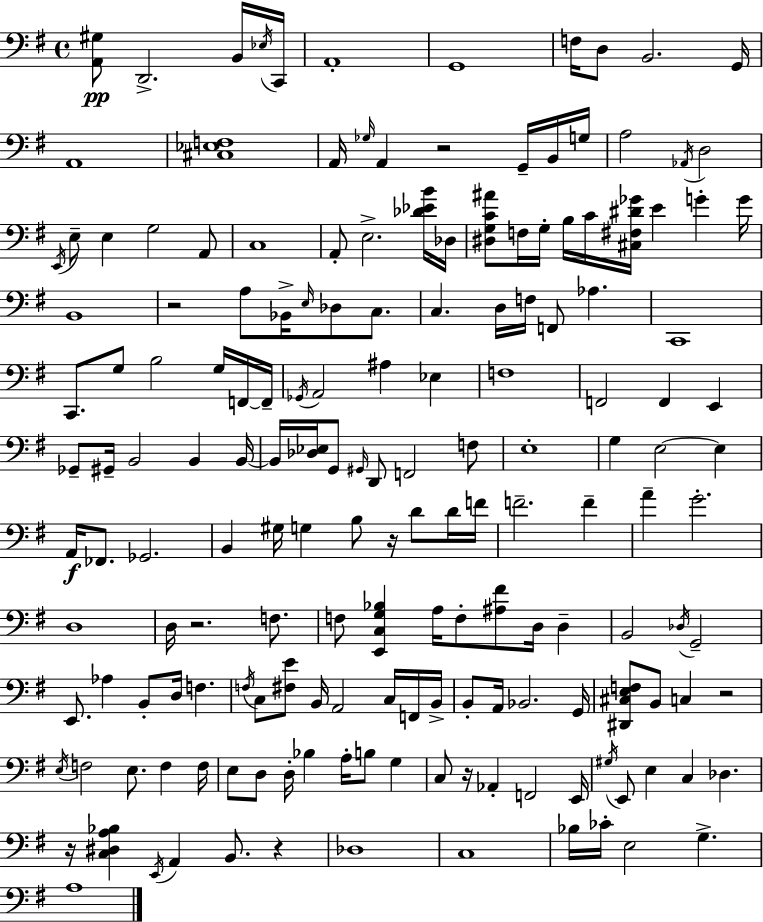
{
  \clef bass
  \time 4/4
  \defaultTimeSignature
  \key e \minor
  <a, gis>8\pp d,2.-> b,16 \acciaccatura { ees16 } c,16 | a,1-. | g,1 | f16 d8 b,2. g,16 | \break a,1 | <cis ees f>1 | a,16 \grace { ges16 } a,4 r2 g,16-- b,16 g16 | a2 \acciaccatura { aes,16 } d2 | \break \acciaccatura { e,16 } e8-- e4 g2 a,8 | c1 | a,8-. e2.-> <des' ees' b'>16 des16 | <dis g c' ais'>8 f16 g16-. b16 c'16 <cis fis dis' ges'>16 e'4 g'4-. g'16 | \break b,1 | r2 a8 bes,16-> \grace { e16 } des8 c8. | c4. d16 f16 f,8 aes4. | c,1 | \break c,8. g8 b2 g16 f,16~ f,16-- | \acciaccatura { ges,16 } a,2 ais4 ees4 | f1 | f,2 f,4 e,4 | \break ges,8-- gis,16-- b,2 b,4 b,16~ | b,16 <des ees>16 g,8 \grace { gis,16 } d,8 f,2 f8 | e1-. | g4 e2~ e4 | \break a,16\f fes,8. ges,2. | b,4 gis16 g4 b8 r16 d'8 d'16 f'16 | f'2.-- f'4-- | a'4-- g'2.-. | \break d1 | d16 r2. f8. | f8 <e, c g bes>4 a16 f8-. <ais fis'>8 d16 d4-- | b,2 \acciaccatura { des16 } g,2-- | \break e,8. aes4 b,8-. d16 f4. | \acciaccatura { f16 } c8 <fis e'>8 b,16 a,2 c16 f,16 b,16-> | b,8-. a,16 bes,2. g,16 | <dis, cis e f>8 b,8 c4 r2 | \break \acciaccatura { e16 } f2 e8. f4 f16 | e8 d8 d16-. bes4 a16-. b8 g4 | c8 r16 aes,4-. f,2 e,16 | \acciaccatura { gis16 } e,8 e4 c4 des4. | \break r16 <c dis a bes>4 \acciaccatura { e,16 } a,4 b,8. r4 | des1 | c1 | bes16 ces'16-. e2 g4.-> | \break a1 | \bar "|."
}